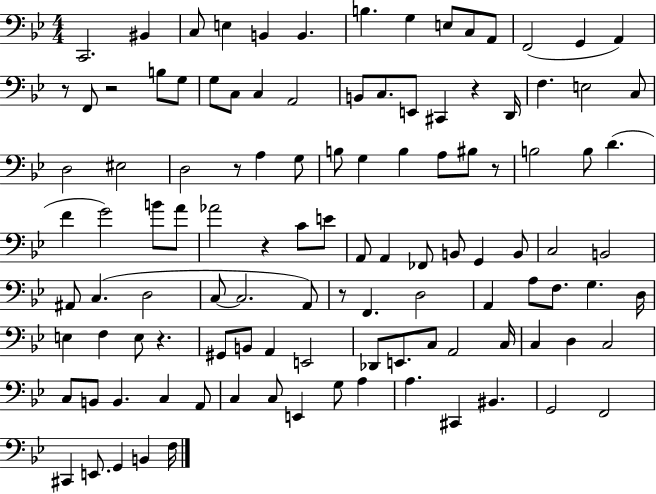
{
  \clef bass
  \numericTimeSignature
  \time 4/4
  \key bes \major
  c,2. bis,4 | c8 e4 b,4 b,4. | b4. g4 e8 c8 a,8 | f,2( g,4 a,4) | \break r8 f,8 r2 b8 g8 | g8 c8 c4 a,2 | b,8 c8. e,8 cis,4 r4 d,16 | f4. e2 c8 | \break d2 eis2 | d2 r8 a4 g8 | b8 g4 b4 a8 bis8 r8 | b2 b8 d'4.( | \break f'4 g'2) b'8 a'8 | aes'2 r4 c'8 e'8 | a,8 a,4 fes,8 b,8 g,4 b,8 | c2 b,2 | \break ais,8 c4.( d2 | c8~ c2. a,8) | r8 f,4. d2 | a,4 a8 f8. g4. d16 | \break e4 f4 e8 r4. | gis,8 b,8 a,4 e,2 | des,8 e,8. c8 a,2 c16 | c4 d4 c2 | \break c8 b,8 b,4. c4 a,8 | c4 c8 e,4 g8 a4 | a4. cis,4 bis,4. | g,2 f,2 | \break cis,4 e,8. g,4 b,4 f16 | \bar "|."
}